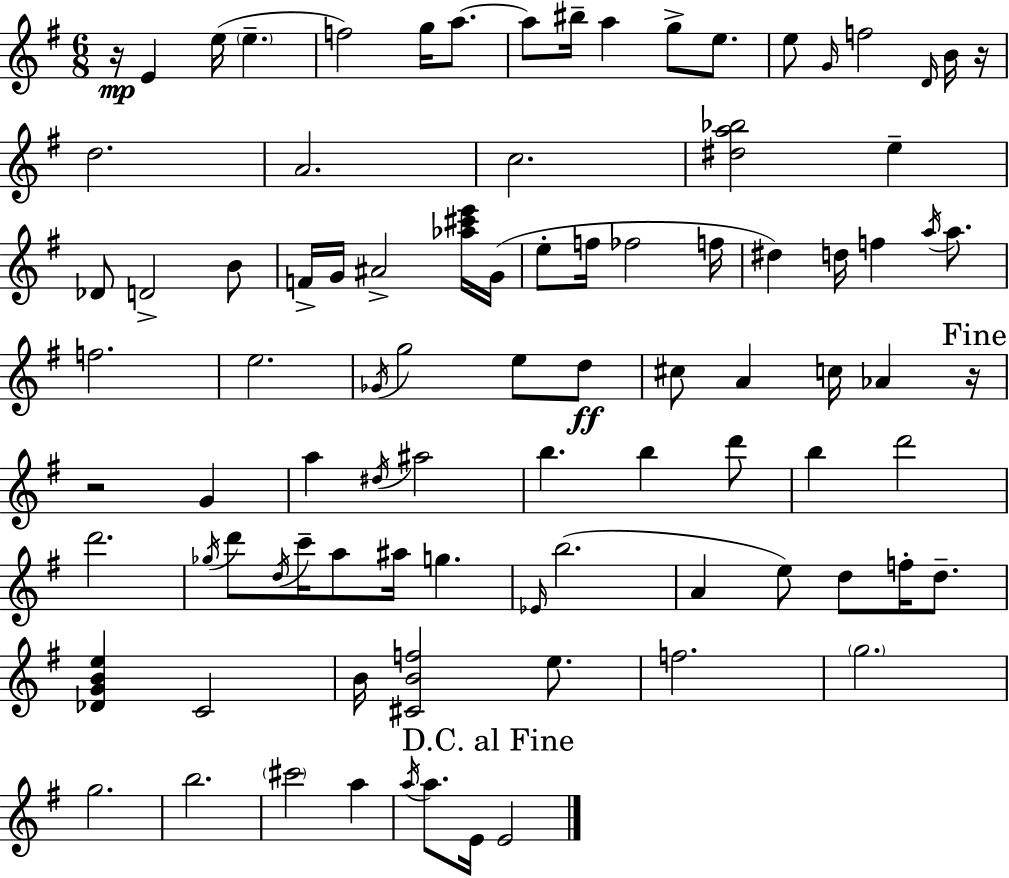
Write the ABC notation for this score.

X:1
T:
M:6/8
L:1/8
K:Em
!mp!z/2 E2 (e/2 !tenuto!e3 | =f4) g/2 a3/2- | a !tenuto!^b/2 a2 !accent!g e3/2 | e {G/2} =f4 {D/2} B/2 z/2 |
d6 | A6 | c6 | [^da_b]4 !tenuto!e2 |
_D !accent!=D4 B | !accent!=F/2 G/2 !accent!^A4 [_a^c'e']/2 (G/2 | .e =f/2 _f4 =f/2 | ^d2) =d/2 =f2 {/a/2} a3/2 |
=f6 | e6 | {/_G/2} =g4 e !ff!d | ^c A2 =c/2 _A2 z/2 "^Fine"|
z4 G2 | a2 {/^d/2} ^a4 | b3 b2 d' | b2 d'4 |
d'6 | {/_g/2} d' {/d/2} !tenuto!c'/2 a ^a/2 =g3 | {_E/2} (b6 | A2 e) d .=f/2 !tenuto!d3/2 |
[_DGBe]2 C4 | B/2 [^CB=f]4 e3/2 | =f6 | g6 |
g6 | b6 | ^c'4 a2 | {/a/2} a3/2 E/2 E4 "^D.C. al Fine"|]